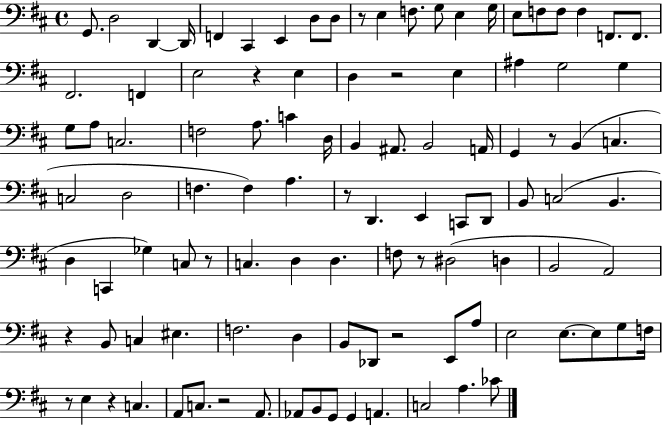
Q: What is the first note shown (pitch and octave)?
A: G2